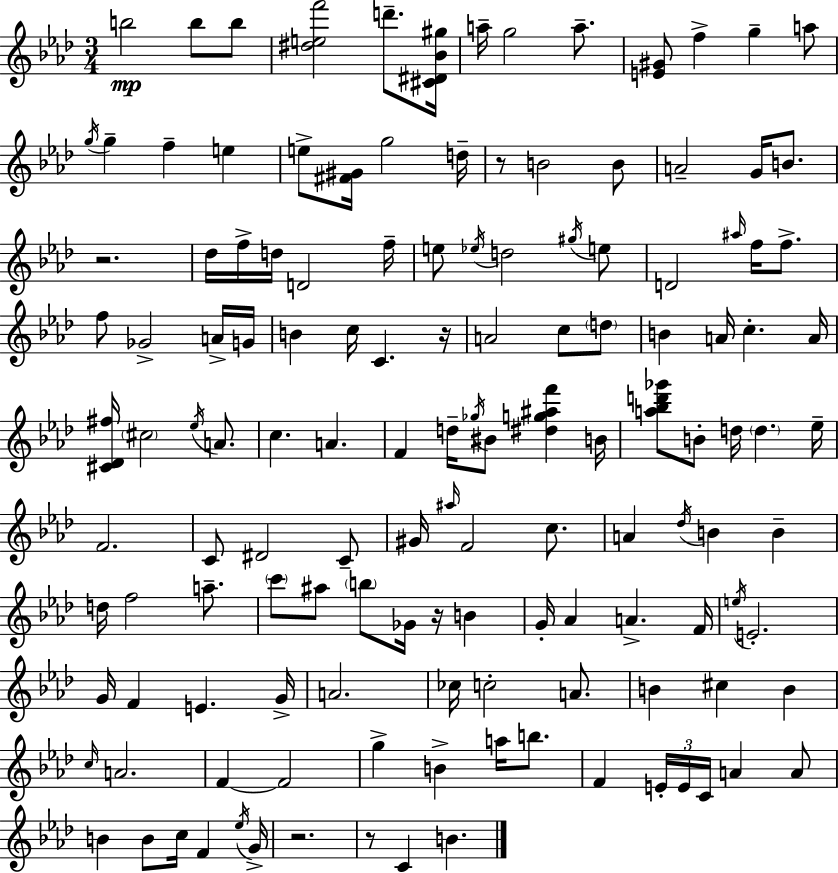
{
  \clef treble
  \numericTimeSignature
  \time 3/4
  \key f \minor
  b''2\mp b''8 b''8 | <dis'' e'' f'''>2 d'''8.-- <cis' dis' bes' gis''>16 | a''16-- g''2 a''8.-- | <e' gis'>8 f''4-> g''4-- a''8 | \break \acciaccatura { g''16 } g''4-- f''4-- e''4 | e''8-> <fis' gis'>16 g''2 d''16-- | r8 b'2 b'8 | a'2-- g'16 b'8. | \break r2. | des''16 f''16-> d''16 d'2 f''16-- | e''8 \acciaccatura { ees''16 } d''2 \acciaccatura { gis''16 } e''8 | d'2 \grace { ais''16 } f''16 f''8.-> | \break f''8 ges'2-> a'16-> g'16 | b'4 c''16 c'4. r16 | a'2 c''8 \parenthesize d''8 | b'4 a'16 c''4.-. a'16 | \break <cis' des' fis''>16 \parenthesize cis''2 \acciaccatura { ees''16 } a'8. | c''4. a'4. | f'4 d''16-- \acciaccatura { ges''16 } bis'8 <dis'' g'' ais'' f'''>4 b'16 | <a'' bes'' d''' ges'''>8 b'8-. d''16 \parenthesize d''4. ees''16-- | \break f'2. | c'8 dis'2 c'8-- | gis'16 \grace { ais''16 } f'2 c''8. | a'4 \acciaccatura { des''16 } b'4 b'4-- | \break d''16 f''2 a''8.-- | \parenthesize c'''8 ais''8 \parenthesize b''8 ges'16 r16 b'4 | g'16-. aes'4 a'4.-> f'16 | \acciaccatura { e''16 } e'2.-. | \break g'16 f'4 e'4. g'16-> | a'2. | ces''16 c''2-. a'8. | b'4 cis''4 b'4 | \break \grace { c''16 } a'2. | f'4~ f'2 | g''4-> b'4-> a''16 b''8. | f'4 \tuplet 3/2 { e'16-. e'16 c'16 } a'4 a'8 | \break b'4 b'8 c''16 f'4 \acciaccatura { ees''16 } g'16-> | r2. | r8 c'4 b'4. | \bar "|."
}